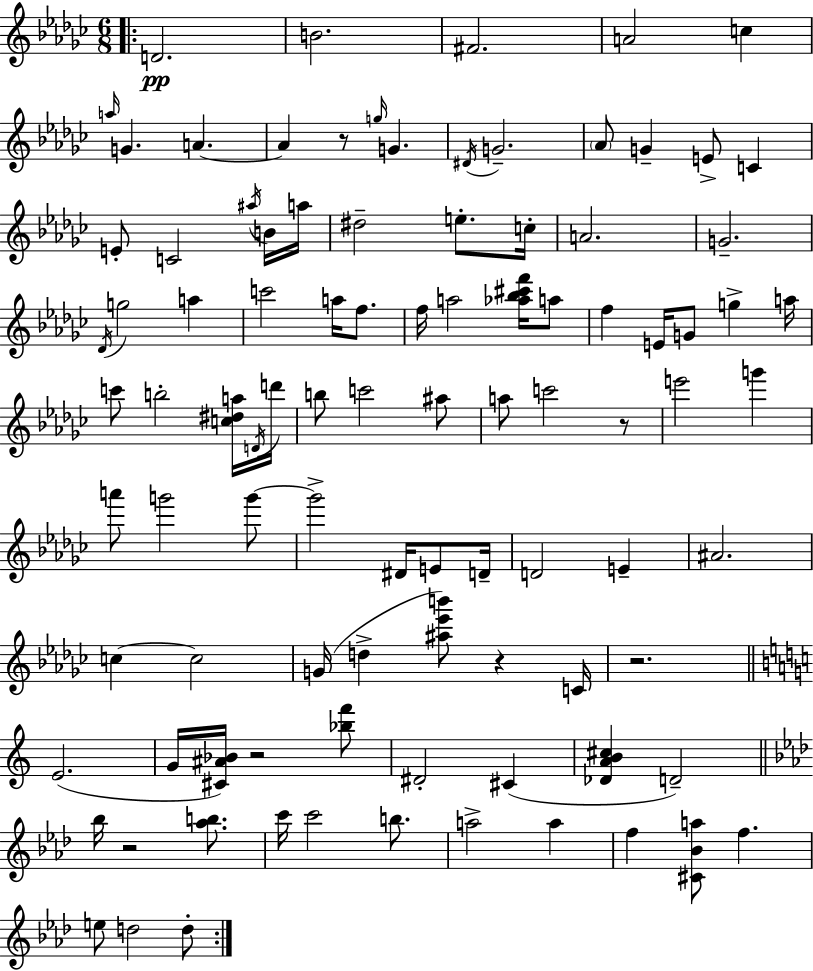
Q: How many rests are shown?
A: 6